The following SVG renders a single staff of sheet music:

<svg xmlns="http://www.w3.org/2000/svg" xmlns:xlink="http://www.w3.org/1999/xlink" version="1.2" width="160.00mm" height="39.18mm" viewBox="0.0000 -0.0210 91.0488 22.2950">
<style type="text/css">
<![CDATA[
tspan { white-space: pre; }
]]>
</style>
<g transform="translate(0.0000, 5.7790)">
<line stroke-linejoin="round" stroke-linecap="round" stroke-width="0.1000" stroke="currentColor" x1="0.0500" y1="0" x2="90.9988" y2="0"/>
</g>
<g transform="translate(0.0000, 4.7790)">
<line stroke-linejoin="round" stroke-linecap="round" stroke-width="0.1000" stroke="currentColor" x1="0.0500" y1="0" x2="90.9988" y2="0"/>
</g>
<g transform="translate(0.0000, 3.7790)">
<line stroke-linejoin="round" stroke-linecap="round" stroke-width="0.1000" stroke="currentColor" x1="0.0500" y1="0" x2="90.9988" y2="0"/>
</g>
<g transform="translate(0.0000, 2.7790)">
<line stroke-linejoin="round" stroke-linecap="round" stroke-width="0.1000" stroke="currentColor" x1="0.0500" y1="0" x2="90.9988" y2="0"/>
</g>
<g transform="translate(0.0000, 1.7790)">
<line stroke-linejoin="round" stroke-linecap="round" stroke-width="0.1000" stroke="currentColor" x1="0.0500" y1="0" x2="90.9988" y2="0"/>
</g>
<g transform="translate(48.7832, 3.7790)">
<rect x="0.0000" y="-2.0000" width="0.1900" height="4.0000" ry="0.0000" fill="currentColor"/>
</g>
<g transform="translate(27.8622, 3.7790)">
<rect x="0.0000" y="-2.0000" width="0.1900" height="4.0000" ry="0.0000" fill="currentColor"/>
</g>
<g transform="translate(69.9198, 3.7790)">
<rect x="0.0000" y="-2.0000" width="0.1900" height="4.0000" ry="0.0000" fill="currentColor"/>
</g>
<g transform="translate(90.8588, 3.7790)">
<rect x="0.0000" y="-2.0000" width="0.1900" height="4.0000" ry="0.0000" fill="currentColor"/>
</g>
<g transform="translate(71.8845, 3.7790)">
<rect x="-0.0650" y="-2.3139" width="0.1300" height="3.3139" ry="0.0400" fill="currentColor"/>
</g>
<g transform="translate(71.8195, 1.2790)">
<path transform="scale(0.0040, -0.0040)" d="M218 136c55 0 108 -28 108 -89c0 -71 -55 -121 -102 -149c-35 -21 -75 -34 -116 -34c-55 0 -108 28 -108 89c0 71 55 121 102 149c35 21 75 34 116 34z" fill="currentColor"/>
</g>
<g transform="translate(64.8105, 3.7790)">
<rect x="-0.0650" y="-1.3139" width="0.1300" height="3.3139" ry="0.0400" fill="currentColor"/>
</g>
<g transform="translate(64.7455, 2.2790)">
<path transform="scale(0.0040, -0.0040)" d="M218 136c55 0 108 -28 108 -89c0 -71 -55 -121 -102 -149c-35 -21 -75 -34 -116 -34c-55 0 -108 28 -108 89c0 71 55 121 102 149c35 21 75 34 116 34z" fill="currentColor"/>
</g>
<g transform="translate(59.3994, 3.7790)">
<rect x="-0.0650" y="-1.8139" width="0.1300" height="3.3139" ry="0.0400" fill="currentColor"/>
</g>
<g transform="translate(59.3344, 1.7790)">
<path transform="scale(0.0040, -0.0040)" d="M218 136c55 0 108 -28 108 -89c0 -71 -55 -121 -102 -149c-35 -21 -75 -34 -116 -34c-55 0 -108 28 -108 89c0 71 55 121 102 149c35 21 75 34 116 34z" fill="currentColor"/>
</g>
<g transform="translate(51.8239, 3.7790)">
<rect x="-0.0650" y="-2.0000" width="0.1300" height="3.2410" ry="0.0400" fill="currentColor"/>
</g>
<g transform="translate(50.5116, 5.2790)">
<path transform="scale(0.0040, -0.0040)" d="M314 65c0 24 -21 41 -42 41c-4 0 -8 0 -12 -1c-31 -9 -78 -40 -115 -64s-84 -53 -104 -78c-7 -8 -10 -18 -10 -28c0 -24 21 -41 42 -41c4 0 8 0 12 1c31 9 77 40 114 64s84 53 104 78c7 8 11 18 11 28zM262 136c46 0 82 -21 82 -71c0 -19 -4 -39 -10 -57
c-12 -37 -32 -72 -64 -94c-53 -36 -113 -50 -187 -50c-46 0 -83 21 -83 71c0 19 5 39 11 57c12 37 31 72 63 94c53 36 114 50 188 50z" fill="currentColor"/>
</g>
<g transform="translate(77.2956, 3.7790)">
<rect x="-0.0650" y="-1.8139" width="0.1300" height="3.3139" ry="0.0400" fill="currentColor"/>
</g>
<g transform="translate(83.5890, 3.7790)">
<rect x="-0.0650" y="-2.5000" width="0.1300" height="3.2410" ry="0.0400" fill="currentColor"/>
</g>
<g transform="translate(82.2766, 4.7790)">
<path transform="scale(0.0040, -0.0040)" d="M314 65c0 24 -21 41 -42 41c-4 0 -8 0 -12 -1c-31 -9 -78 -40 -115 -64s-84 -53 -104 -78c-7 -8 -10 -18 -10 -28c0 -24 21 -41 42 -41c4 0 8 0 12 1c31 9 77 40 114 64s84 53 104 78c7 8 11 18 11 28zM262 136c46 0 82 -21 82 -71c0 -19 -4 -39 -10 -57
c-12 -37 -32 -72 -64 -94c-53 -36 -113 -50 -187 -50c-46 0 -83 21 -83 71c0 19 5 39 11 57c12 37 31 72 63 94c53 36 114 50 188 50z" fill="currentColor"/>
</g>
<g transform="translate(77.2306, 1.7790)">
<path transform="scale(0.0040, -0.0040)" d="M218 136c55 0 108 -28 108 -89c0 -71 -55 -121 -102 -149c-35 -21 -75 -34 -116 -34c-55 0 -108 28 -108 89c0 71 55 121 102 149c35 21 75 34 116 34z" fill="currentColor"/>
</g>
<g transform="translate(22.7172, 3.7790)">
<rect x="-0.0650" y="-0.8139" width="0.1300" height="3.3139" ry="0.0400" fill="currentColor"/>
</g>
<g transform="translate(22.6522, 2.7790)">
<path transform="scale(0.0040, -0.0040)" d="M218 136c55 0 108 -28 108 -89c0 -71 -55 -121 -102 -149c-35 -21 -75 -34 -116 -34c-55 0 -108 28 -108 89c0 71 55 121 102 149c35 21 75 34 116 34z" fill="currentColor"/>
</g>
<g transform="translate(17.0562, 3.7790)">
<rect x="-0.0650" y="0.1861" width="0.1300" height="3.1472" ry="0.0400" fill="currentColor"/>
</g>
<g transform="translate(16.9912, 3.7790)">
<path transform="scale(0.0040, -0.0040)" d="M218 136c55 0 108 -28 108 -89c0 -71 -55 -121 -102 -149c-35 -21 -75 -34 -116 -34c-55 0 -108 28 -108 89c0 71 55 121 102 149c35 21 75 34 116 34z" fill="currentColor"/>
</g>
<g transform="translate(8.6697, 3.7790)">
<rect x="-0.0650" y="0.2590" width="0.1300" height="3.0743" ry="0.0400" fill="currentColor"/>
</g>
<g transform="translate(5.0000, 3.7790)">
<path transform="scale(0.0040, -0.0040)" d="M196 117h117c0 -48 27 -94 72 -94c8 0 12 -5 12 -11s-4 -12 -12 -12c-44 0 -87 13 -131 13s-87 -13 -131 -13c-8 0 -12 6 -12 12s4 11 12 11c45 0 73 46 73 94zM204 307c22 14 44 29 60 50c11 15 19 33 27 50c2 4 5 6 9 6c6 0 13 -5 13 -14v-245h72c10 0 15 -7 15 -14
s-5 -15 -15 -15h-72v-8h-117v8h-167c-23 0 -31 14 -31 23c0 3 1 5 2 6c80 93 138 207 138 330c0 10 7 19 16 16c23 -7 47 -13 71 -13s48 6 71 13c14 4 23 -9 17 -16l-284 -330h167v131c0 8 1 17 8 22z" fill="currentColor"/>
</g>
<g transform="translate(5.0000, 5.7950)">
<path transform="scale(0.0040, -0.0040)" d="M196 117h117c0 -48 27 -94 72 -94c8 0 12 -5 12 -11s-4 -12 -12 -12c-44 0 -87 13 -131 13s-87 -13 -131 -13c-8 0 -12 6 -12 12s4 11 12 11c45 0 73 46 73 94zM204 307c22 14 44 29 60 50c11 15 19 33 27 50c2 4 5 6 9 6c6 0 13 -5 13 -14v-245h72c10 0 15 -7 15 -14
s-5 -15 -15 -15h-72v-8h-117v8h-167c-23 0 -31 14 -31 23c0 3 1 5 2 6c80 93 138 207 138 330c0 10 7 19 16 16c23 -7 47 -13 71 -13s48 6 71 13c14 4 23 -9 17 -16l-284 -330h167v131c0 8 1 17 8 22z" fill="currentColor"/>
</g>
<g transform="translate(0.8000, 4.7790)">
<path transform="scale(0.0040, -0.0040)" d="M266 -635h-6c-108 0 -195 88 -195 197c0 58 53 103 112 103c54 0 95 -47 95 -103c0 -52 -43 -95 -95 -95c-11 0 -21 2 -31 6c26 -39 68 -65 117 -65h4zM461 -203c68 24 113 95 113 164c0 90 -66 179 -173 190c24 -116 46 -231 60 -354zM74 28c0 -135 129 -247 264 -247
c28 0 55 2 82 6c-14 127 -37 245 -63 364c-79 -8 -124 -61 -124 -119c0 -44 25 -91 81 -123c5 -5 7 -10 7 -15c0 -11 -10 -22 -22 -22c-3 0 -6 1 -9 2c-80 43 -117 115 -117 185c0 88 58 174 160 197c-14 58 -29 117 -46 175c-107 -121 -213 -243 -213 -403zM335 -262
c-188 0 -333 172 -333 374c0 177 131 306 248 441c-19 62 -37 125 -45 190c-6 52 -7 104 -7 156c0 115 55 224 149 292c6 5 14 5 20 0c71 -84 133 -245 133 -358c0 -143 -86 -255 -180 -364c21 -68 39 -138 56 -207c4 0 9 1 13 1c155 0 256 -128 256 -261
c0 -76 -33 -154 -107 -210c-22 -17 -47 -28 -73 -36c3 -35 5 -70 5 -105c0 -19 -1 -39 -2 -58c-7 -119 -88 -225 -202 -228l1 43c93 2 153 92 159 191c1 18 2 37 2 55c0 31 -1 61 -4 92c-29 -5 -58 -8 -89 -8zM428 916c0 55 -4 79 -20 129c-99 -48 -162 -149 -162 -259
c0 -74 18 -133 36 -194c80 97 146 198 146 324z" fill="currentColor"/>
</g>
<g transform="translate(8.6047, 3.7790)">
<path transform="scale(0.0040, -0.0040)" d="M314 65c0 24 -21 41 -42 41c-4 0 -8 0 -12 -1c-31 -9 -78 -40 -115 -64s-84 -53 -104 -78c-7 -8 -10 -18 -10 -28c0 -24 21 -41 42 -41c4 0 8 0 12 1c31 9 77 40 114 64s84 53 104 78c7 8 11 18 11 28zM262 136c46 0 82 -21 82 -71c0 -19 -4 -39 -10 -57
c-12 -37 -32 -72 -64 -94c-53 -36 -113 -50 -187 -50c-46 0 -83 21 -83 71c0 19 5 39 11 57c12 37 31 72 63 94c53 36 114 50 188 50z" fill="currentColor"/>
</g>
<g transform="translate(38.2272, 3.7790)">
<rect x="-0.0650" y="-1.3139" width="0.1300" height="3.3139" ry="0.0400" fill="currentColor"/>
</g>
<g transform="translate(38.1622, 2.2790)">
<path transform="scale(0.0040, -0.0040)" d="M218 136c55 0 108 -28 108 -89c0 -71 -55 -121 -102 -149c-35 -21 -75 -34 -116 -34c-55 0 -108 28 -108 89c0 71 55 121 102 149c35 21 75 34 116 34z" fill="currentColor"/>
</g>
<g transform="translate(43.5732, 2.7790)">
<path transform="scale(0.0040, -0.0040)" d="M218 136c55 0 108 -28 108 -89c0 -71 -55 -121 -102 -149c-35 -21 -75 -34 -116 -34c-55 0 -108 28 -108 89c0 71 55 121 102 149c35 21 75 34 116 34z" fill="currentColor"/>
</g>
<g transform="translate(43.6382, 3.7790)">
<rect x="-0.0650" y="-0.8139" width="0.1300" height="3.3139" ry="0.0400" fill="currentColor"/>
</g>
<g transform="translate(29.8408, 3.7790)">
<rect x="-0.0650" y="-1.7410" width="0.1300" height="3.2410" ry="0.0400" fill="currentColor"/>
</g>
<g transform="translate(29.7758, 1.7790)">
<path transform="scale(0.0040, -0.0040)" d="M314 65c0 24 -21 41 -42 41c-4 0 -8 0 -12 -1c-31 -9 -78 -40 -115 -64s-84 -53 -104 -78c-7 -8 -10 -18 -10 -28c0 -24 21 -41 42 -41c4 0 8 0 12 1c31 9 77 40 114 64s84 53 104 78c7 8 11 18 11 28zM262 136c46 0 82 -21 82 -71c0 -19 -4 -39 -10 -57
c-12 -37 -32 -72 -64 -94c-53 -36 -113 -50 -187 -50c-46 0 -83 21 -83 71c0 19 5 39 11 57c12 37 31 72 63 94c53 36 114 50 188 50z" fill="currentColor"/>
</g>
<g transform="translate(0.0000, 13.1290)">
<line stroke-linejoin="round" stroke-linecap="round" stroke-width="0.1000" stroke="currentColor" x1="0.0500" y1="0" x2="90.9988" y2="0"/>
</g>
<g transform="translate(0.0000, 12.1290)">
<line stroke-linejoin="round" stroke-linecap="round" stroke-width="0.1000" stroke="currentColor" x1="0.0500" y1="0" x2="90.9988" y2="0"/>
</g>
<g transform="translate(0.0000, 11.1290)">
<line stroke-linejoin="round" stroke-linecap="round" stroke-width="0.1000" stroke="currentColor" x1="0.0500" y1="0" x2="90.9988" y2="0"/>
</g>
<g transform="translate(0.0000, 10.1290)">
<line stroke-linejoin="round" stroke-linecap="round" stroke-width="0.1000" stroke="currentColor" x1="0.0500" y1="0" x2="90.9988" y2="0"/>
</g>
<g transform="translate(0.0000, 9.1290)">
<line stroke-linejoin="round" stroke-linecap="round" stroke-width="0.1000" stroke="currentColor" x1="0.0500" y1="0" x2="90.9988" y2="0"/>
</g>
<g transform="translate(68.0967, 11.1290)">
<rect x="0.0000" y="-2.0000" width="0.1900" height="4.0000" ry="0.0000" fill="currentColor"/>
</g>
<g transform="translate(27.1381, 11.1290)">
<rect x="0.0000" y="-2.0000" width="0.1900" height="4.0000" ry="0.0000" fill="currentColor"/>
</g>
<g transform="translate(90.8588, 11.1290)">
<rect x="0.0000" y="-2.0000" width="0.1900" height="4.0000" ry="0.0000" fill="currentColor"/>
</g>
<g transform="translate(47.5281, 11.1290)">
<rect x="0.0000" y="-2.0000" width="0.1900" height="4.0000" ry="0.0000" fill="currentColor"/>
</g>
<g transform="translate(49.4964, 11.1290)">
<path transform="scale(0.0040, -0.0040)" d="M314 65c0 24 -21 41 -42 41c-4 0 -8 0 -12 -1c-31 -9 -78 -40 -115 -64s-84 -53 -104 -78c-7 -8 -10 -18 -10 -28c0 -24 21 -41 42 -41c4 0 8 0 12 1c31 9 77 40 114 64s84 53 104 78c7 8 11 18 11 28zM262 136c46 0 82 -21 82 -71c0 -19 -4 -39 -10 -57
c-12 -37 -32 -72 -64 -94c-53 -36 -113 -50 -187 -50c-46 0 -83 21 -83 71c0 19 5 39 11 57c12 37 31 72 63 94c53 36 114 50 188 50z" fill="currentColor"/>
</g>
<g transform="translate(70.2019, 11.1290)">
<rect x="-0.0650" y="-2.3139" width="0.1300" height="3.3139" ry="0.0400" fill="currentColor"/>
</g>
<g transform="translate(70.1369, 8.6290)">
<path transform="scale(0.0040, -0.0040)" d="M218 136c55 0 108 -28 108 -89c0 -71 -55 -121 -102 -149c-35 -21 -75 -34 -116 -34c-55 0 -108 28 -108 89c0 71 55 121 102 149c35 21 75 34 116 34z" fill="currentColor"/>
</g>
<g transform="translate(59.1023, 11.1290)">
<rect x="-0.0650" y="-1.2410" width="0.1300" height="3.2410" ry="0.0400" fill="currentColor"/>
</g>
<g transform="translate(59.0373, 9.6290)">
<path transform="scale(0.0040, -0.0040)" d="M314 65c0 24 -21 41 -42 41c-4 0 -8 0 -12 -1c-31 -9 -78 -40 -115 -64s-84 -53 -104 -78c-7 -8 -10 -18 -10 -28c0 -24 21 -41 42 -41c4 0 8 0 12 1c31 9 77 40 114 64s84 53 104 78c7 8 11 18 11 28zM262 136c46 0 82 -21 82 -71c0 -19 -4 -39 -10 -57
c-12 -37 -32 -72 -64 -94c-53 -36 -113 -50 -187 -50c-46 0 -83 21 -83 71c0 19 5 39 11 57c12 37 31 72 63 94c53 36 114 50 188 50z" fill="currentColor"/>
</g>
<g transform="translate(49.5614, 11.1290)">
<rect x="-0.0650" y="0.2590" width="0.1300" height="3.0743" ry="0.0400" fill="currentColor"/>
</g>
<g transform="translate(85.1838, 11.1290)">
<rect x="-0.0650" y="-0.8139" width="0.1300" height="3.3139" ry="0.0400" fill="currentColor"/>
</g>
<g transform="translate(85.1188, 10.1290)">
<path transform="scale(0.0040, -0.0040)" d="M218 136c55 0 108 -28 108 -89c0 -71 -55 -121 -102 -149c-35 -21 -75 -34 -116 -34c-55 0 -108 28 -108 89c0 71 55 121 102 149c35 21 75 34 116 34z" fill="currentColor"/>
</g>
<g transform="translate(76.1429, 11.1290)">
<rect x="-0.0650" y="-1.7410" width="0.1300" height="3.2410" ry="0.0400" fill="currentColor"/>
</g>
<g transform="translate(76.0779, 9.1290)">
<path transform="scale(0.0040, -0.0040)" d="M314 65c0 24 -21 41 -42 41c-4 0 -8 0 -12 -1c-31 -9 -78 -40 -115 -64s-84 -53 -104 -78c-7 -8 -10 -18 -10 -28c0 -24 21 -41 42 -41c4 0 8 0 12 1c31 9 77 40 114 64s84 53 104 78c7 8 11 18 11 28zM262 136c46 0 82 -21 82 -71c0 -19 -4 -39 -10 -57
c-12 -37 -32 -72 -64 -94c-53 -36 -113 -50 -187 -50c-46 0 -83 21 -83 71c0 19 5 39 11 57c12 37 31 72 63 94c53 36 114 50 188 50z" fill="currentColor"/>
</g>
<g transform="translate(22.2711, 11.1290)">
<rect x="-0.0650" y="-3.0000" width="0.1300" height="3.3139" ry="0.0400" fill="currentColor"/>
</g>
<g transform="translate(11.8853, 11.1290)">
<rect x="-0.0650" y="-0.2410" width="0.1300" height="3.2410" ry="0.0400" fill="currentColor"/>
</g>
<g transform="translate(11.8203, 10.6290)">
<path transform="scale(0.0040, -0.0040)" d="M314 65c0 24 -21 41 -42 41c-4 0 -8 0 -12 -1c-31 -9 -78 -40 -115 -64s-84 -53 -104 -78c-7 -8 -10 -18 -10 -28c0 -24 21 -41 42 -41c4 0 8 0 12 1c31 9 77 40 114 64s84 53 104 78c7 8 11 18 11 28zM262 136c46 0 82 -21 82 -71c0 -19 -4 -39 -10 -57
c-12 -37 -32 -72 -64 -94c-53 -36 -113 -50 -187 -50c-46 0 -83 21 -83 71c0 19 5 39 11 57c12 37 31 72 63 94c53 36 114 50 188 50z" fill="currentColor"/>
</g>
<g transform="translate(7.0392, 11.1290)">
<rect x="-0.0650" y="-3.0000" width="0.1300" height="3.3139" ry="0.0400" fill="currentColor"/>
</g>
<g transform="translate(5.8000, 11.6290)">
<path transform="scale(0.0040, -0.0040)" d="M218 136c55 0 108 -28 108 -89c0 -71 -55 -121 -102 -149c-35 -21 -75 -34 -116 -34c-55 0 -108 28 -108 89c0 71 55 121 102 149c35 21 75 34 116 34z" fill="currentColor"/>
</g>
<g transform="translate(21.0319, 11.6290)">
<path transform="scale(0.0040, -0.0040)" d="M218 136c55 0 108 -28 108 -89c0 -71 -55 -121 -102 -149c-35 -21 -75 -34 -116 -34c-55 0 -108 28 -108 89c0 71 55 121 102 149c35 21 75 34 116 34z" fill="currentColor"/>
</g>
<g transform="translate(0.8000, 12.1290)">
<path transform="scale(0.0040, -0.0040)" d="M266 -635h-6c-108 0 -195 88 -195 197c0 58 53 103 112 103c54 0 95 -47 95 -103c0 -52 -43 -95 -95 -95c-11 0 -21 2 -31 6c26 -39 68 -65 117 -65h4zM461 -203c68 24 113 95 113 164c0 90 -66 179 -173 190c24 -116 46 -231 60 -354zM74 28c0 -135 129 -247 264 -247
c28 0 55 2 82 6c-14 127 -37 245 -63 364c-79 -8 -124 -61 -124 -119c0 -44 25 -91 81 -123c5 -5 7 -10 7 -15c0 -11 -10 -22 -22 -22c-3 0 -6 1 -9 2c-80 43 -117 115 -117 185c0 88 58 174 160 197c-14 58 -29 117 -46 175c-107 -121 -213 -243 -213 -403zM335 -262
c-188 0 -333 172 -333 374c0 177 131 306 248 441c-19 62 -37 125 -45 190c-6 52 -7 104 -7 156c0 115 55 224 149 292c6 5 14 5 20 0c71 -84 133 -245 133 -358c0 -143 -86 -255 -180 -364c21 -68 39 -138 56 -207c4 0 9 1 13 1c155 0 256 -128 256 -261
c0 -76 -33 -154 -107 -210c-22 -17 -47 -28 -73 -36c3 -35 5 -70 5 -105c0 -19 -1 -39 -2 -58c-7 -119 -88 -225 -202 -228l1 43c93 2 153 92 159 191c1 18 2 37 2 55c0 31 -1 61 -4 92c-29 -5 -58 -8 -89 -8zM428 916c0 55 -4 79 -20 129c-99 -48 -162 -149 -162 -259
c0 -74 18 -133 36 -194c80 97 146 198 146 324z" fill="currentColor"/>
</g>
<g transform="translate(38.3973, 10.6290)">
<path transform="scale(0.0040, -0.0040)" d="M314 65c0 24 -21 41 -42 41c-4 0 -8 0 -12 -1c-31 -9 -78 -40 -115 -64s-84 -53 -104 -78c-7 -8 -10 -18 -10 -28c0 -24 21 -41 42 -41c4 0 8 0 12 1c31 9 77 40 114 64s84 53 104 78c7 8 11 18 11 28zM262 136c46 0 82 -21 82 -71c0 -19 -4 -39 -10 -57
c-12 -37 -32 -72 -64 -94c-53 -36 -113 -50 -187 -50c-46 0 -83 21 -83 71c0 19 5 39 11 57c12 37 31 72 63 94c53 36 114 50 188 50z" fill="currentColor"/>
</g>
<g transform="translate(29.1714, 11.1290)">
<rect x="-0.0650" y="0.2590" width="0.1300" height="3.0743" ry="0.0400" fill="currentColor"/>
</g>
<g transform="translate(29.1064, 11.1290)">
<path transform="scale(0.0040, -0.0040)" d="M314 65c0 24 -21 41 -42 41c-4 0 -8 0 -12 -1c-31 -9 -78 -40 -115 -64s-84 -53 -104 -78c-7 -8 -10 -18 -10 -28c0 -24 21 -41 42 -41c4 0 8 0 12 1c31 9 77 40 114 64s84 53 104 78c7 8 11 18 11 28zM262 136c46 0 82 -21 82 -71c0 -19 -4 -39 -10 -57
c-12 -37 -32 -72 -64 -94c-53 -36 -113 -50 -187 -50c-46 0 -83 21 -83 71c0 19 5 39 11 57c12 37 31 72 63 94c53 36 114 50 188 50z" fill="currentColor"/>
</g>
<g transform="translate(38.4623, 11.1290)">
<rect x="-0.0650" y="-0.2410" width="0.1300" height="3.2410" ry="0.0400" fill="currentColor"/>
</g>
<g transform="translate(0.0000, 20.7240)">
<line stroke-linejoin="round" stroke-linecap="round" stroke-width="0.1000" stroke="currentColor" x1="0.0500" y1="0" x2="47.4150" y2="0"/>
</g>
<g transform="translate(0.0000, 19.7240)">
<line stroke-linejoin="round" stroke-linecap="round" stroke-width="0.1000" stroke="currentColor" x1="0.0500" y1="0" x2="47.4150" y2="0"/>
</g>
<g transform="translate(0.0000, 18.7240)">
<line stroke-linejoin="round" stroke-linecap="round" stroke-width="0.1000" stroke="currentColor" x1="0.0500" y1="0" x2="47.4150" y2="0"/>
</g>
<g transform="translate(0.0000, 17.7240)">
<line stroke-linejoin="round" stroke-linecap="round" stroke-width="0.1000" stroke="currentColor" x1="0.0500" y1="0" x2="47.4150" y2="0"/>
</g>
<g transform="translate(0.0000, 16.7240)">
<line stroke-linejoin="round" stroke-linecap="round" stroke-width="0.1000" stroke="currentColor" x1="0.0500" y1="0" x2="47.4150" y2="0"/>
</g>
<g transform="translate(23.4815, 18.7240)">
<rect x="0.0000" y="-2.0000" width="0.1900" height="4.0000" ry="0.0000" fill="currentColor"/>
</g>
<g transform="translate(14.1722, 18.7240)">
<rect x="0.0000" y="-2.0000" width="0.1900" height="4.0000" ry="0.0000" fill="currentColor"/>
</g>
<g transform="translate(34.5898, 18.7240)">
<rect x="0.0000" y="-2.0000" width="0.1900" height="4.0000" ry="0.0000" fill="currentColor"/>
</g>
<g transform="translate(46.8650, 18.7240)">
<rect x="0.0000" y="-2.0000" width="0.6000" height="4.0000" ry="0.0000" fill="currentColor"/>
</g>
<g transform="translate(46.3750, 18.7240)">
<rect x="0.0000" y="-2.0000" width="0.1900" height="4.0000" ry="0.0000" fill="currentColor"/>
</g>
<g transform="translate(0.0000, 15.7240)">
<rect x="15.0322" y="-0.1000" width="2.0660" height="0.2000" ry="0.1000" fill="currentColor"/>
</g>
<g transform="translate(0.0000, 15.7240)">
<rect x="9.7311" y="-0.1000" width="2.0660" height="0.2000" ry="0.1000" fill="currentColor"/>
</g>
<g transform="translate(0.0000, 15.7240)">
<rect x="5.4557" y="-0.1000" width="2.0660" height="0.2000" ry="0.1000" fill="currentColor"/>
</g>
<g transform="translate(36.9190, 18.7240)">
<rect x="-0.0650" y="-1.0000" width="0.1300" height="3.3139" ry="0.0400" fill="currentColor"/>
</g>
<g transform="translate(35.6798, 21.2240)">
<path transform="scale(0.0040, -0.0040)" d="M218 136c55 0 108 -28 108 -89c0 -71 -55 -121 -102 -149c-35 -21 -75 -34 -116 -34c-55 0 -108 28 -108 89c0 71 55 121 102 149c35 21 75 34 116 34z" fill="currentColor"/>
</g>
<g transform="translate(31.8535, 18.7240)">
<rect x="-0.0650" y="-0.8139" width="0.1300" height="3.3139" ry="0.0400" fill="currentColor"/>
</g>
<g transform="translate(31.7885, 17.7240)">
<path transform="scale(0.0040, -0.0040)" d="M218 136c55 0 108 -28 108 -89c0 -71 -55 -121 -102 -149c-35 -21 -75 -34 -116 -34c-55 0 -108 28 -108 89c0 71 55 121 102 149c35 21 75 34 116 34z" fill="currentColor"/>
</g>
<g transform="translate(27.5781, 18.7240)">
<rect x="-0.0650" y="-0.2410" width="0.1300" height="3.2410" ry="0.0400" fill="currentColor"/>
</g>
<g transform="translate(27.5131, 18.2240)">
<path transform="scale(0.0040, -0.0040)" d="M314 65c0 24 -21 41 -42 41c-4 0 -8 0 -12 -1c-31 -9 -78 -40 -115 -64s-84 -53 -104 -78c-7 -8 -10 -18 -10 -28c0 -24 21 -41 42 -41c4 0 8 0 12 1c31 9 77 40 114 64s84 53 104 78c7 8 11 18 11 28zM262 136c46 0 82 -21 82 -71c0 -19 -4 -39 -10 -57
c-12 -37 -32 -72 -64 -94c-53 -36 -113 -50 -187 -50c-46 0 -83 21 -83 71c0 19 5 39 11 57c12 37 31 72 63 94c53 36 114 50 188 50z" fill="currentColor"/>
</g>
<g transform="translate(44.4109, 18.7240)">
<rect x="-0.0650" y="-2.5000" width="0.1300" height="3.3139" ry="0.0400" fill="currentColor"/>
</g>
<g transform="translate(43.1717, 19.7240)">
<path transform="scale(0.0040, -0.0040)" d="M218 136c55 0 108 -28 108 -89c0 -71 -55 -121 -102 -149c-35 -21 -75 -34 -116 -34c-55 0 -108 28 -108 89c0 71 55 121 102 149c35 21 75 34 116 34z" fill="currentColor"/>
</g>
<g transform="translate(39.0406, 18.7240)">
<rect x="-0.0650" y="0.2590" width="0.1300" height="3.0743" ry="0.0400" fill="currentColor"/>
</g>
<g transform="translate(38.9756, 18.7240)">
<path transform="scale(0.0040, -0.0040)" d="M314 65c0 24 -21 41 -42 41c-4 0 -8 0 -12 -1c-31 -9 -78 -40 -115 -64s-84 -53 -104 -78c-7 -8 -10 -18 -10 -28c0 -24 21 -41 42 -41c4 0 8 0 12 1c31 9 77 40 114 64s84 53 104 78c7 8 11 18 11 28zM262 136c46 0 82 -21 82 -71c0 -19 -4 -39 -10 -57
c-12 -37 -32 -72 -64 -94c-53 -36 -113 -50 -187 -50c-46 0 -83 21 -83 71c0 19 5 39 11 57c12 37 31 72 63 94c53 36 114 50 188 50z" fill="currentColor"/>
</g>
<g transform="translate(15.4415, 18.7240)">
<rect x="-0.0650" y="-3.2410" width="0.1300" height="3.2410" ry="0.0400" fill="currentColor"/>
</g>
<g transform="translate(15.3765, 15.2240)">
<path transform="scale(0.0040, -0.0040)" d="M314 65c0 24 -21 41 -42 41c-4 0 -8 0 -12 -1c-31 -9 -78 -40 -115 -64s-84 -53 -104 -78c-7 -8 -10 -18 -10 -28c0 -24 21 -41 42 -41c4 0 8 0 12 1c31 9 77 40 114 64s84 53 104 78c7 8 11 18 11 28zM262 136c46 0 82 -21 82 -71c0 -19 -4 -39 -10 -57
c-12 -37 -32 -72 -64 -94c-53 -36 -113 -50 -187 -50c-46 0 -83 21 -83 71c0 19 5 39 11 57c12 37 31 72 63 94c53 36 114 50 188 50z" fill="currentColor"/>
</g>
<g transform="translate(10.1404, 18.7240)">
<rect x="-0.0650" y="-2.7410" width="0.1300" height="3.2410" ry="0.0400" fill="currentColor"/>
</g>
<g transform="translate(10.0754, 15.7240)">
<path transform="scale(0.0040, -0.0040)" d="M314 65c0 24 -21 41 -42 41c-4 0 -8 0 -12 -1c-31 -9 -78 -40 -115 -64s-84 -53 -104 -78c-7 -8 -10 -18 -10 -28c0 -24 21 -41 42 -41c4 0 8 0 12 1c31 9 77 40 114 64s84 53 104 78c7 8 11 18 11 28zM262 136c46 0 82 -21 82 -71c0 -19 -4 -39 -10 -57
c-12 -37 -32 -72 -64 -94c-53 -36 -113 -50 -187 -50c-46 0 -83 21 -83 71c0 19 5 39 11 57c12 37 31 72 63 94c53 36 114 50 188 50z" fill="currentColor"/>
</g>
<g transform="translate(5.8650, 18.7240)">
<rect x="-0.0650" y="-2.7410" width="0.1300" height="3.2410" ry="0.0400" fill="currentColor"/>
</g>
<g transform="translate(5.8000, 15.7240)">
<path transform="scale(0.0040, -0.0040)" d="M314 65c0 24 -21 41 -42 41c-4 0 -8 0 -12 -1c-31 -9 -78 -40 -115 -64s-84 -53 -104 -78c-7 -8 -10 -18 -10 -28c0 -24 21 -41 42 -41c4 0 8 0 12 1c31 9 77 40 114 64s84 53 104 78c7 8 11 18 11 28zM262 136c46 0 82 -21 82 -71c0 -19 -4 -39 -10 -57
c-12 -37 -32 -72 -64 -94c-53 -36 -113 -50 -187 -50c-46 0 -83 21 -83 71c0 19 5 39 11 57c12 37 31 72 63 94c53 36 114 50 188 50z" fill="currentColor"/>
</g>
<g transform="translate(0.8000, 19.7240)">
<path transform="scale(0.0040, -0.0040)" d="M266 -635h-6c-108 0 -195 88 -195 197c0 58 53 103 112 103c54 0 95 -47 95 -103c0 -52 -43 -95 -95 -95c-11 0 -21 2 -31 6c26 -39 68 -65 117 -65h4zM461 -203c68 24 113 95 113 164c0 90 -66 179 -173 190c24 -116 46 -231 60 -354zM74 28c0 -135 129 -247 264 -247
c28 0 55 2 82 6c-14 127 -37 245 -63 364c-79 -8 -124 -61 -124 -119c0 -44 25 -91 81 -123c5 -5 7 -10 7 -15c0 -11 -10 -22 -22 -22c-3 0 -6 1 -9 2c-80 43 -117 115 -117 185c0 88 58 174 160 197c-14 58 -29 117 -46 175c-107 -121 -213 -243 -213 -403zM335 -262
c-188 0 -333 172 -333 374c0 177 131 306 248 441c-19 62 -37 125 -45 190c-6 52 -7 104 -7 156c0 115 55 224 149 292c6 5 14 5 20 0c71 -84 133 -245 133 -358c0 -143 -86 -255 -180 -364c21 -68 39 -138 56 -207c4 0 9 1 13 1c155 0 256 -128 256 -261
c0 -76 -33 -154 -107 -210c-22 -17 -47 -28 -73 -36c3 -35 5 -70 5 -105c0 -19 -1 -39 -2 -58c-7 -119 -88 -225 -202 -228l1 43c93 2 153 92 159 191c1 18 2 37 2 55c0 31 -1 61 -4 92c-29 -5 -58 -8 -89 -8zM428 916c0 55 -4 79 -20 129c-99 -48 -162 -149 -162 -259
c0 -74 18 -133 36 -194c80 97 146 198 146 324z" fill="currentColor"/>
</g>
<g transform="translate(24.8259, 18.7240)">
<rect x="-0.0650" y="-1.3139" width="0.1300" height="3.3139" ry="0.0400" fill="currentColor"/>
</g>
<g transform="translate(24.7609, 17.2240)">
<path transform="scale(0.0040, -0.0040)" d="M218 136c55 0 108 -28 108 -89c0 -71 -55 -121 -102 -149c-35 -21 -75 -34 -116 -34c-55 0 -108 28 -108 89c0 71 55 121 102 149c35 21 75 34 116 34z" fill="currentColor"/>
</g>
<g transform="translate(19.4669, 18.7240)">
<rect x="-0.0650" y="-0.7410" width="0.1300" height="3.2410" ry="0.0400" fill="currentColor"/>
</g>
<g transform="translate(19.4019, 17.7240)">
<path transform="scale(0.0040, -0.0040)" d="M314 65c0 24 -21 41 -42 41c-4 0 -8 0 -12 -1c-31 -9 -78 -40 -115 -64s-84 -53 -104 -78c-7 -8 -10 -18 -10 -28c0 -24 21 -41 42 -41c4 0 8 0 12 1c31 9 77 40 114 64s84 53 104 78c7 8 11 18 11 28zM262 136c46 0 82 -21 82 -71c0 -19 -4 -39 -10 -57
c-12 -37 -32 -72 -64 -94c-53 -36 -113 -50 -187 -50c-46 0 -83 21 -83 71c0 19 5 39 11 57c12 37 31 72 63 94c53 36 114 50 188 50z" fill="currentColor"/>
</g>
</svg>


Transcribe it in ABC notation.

X:1
T:
M:4/4
L:1/8
K:C
B4 B2 d2 | f4 e2 d2 | F4 f2 e2 | g2 f2 G4 |
A2 c4 A2 | B4 c4 | B4 e4 | g2 f4 d2 |
a4 a4 | b4 d4 | e2 c4 d2 | D2 B4 G2 |]